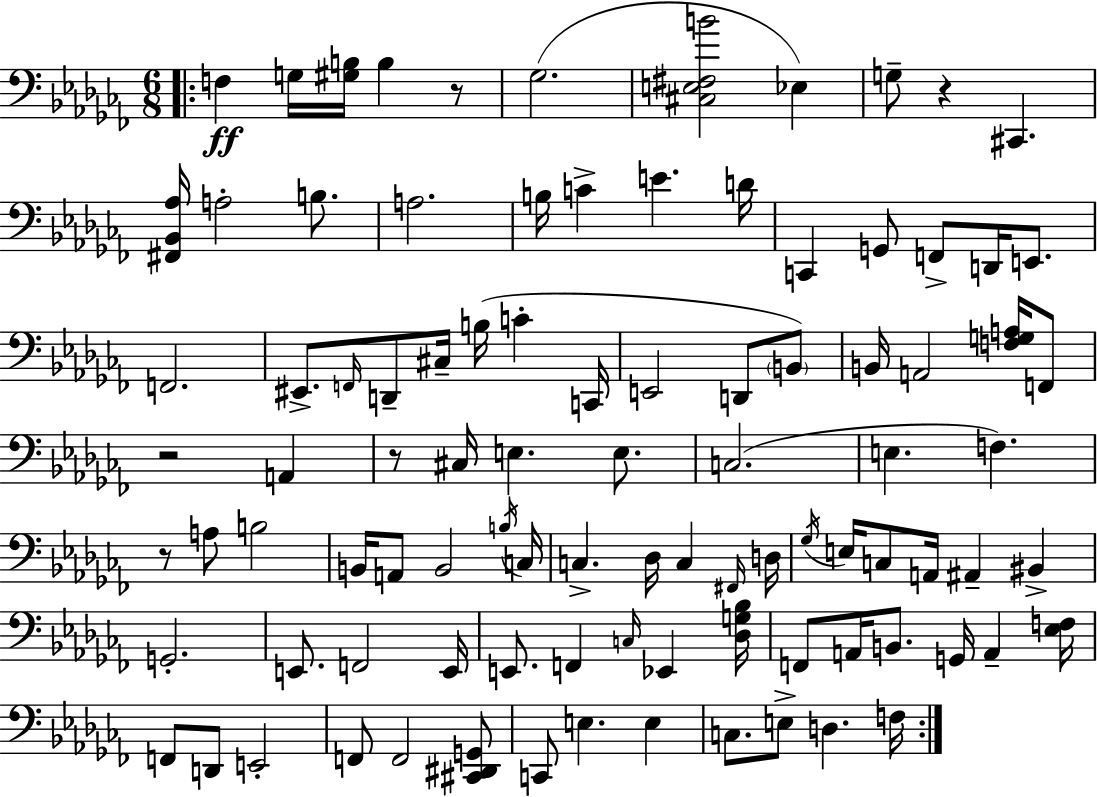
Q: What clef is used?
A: bass